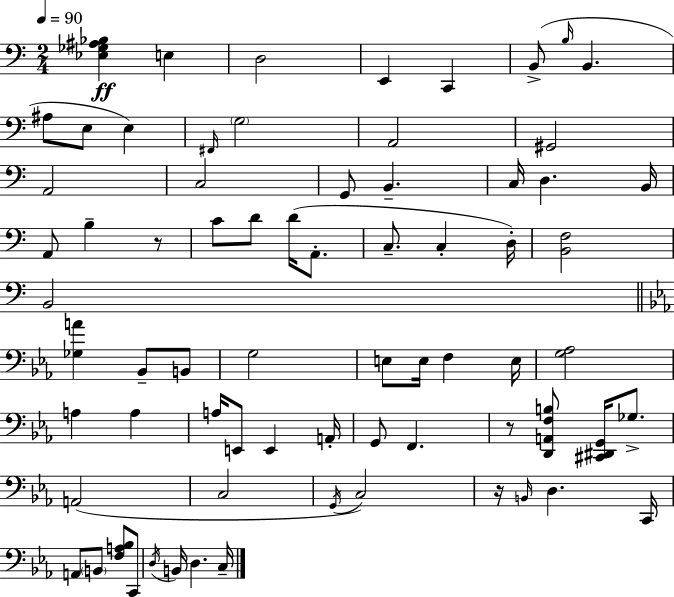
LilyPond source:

{
  \clef bass
  \numericTimeSignature
  \time 2/4
  \key a \minor
  \tempo 4 = 90
  <ees ges ais bes>4\ff e4 | d2 | e,4 c,4 | b,8->( \grace { b16 } b,4. | \break ais8 e8 e4) | \grace { fis,16 } \parenthesize g2 | a,2 | gis,2 | \break a,2 | c2 | g,8 b,4.-- | c16 d4. b,16 | \break a,8 b4-- r8 | c'8 d'8 d'16( a,8.-. | c8.-- c4-. d16-.) | <b, f>2 | \break b,2 | \bar "||" \break \key c \minor <ges a'>4 bes,8-- b,8 | g2 | e8 e16 f4 e16 | <g aes>2 | \break a4 a4 | a16 e,8 e,4 a,16-. | g,8 f,4. | r8 <d, a, f b>8 <cis, dis, g,>16 ges8.-> | \break a,2( | c2 | \acciaccatura { g,16 }) c2 | r16 \grace { b,16 } d4. c,16 | \break a,8 \parenthesize b,8 <f a bes>8 c,8 | \acciaccatura { d16 } b,16 d4. c16-- | \bar "|."
}